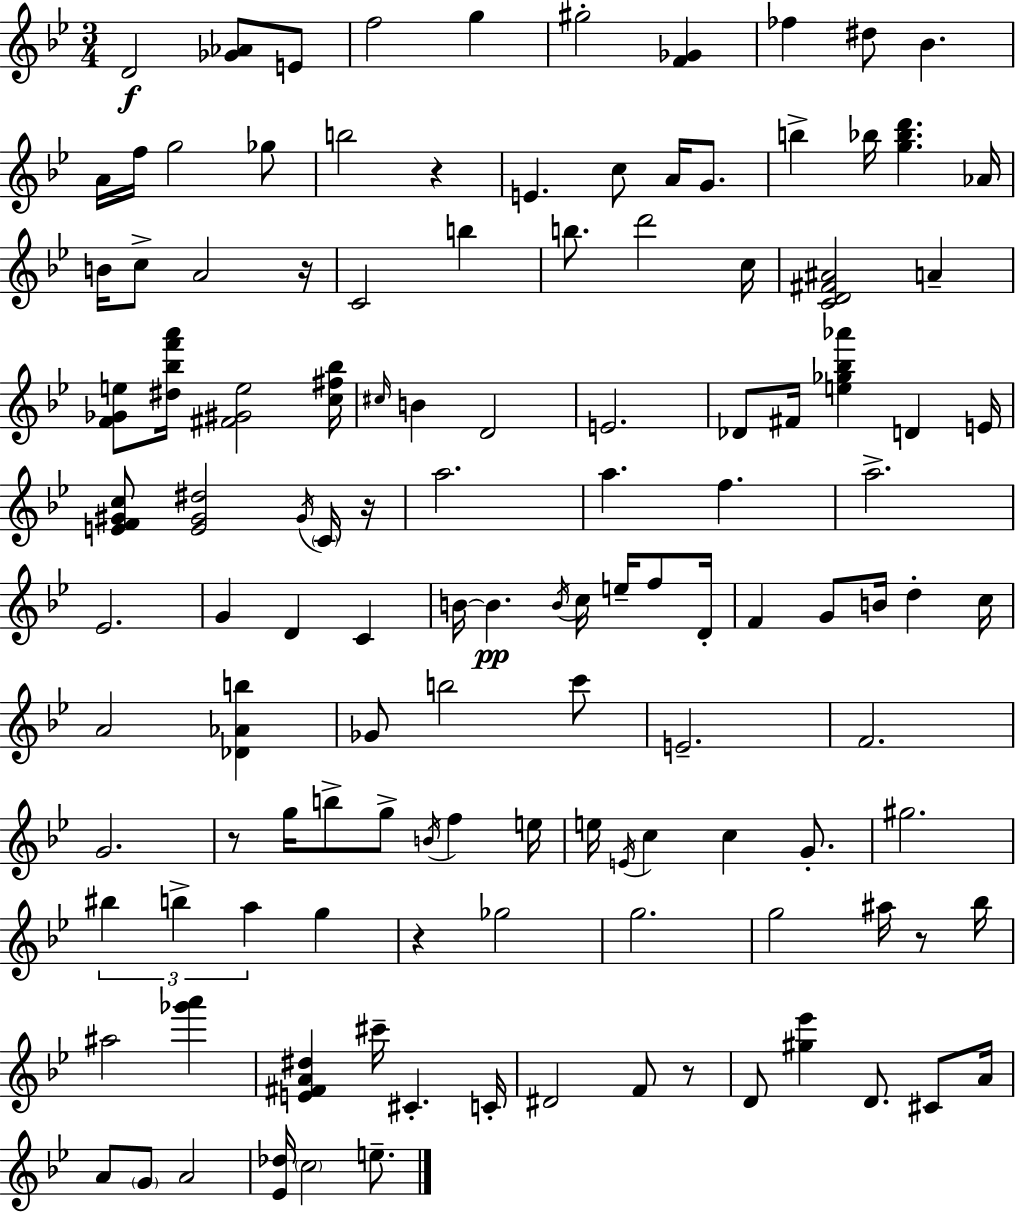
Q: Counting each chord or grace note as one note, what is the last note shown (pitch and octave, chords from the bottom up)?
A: E5